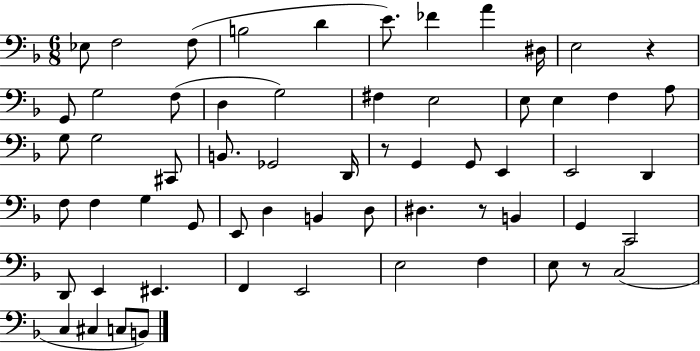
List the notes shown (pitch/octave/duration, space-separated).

Eb3/e F3/h F3/e B3/h D4/q E4/e. Fb4/q A4/q D#3/s E3/h R/q G2/e G3/h F3/e D3/q G3/h F#3/q E3/h E3/e E3/q F3/q A3/e G3/e G3/h C#2/e B2/e. Gb2/h D2/s R/e G2/q G2/e E2/q E2/h D2/q F3/e F3/q G3/q G2/e E2/e D3/q B2/q D3/e D#3/q. R/e B2/q G2/q C2/h D2/e E2/q E#2/q. F2/q E2/h E3/h F3/q E3/e R/e C3/h C3/q C#3/q C3/e B2/e